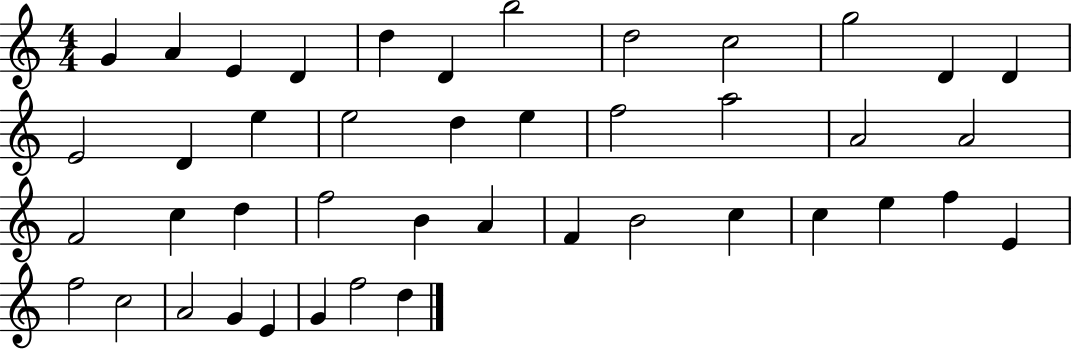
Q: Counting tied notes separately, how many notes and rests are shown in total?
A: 43